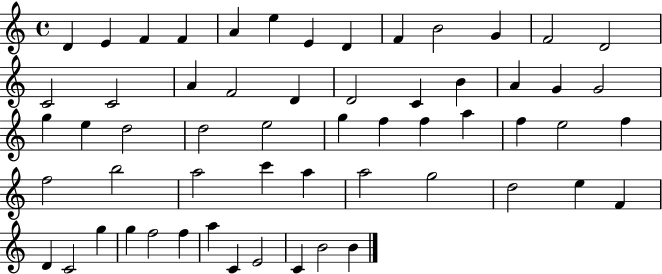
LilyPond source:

{
  \clef treble
  \time 4/4
  \defaultTimeSignature
  \key c \major
  d'4 e'4 f'4 f'4 | a'4 e''4 e'4 d'4 | f'4 b'2 g'4 | f'2 d'2 | \break c'2 c'2 | a'4 f'2 d'4 | d'2 c'4 b'4 | a'4 g'4 g'2 | \break g''4 e''4 d''2 | d''2 e''2 | g''4 f''4 f''4 a''4 | f''4 e''2 f''4 | \break f''2 b''2 | a''2 c'''4 a''4 | a''2 g''2 | d''2 e''4 f'4 | \break d'4 c'2 g''4 | g''4 f''2 f''4 | a''4 c'4 e'2 | c'4 b'2 b'4 | \break \bar "|."
}